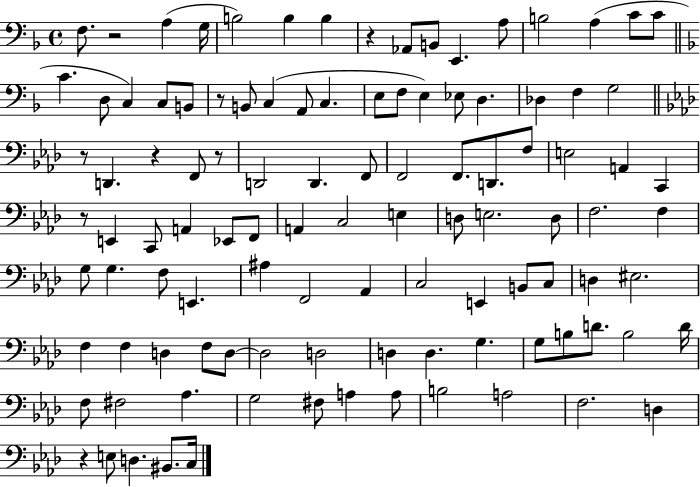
X:1
T:
M:C
L:1/8
K:F clef=bass
F,3/2 z4 (A,2 G,/2 | =B,4) =B,2 =B,2 | z2 _A,, =B,, E,,3 =A, | =B,4 (A,2 C C ||
K:Dm clef=bass
C3 D, C,2) C, =B,, | z =B,, (C,2 A,, C,3 | E, F, E,2) _E, D,3 | _D,2 F,2 G,4 ||
K:Ab clef=bass
z =D,,3 z2 F,, z | =D,,4 =D,,3 F,, | F,,4 F,,3/2 =D,,3/2 F, | =E,4 =A,,2 C,,2 |
z =E,,2 C,, =A,,2 _E,, F,, | =A,,2 C,4 =E,2 | =D, =E,6 =D, | F,6 F,2 |
G, G,3 F, =E,,3 | ^A,2 F,,4 _A,,2 | C,4 =E,,2 =B,, C, | =D,2 ^E,6 |
F,2 F,2 =D,2 F, =D,- | =D,4 =D,4 | =D,2 =D,3 G,3 | G, =B, =D3/2 =B,4 =D/2 |
F, ^F,4 A,3 | G,4 ^F, =A,2 =A, | =B,4 =A,4 | F,6 =D,2 |
z2 =E, =D,3 ^B,,3/2 C,/2 |]